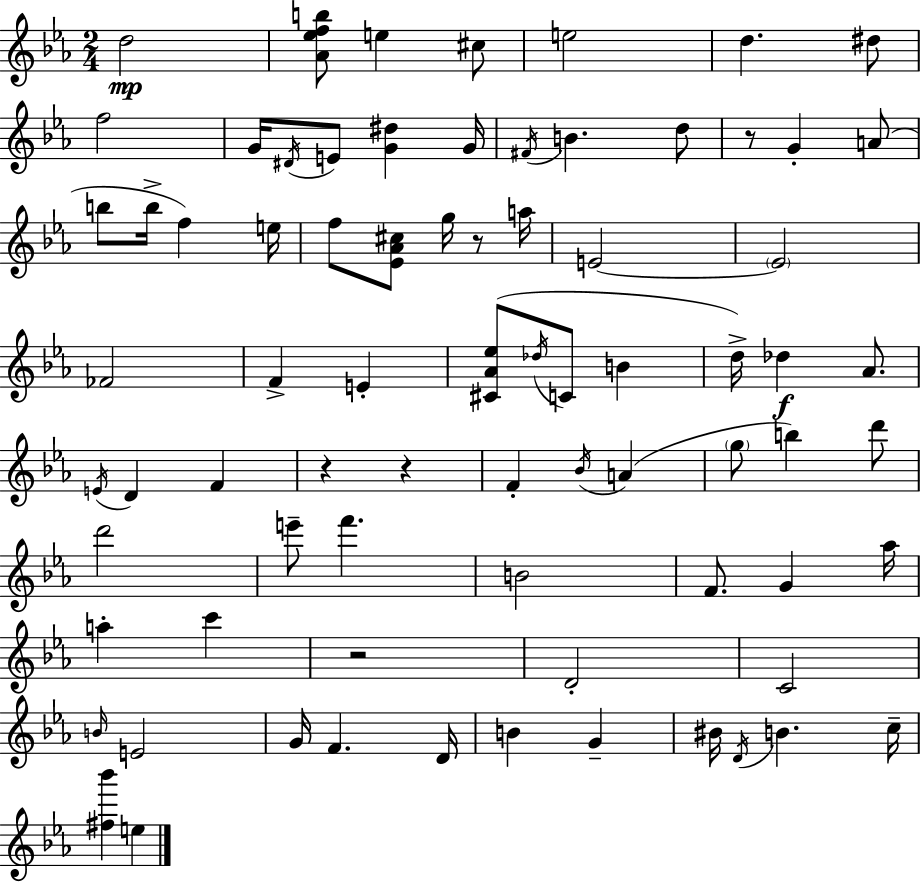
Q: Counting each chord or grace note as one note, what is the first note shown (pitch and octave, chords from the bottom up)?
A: D5